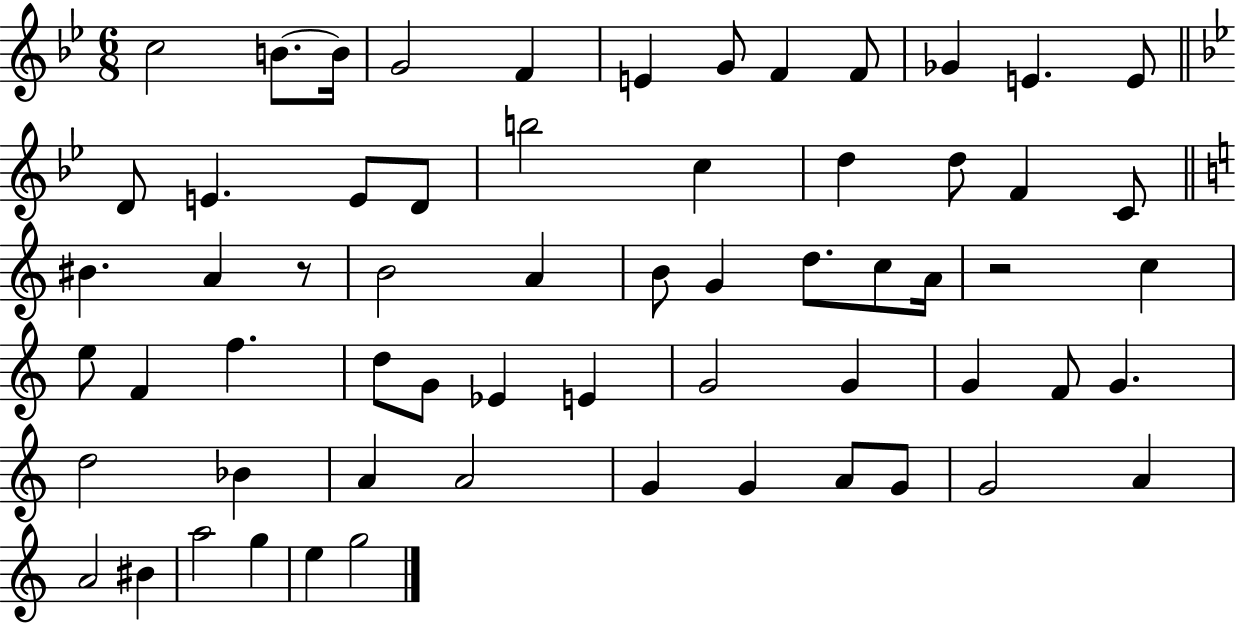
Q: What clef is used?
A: treble